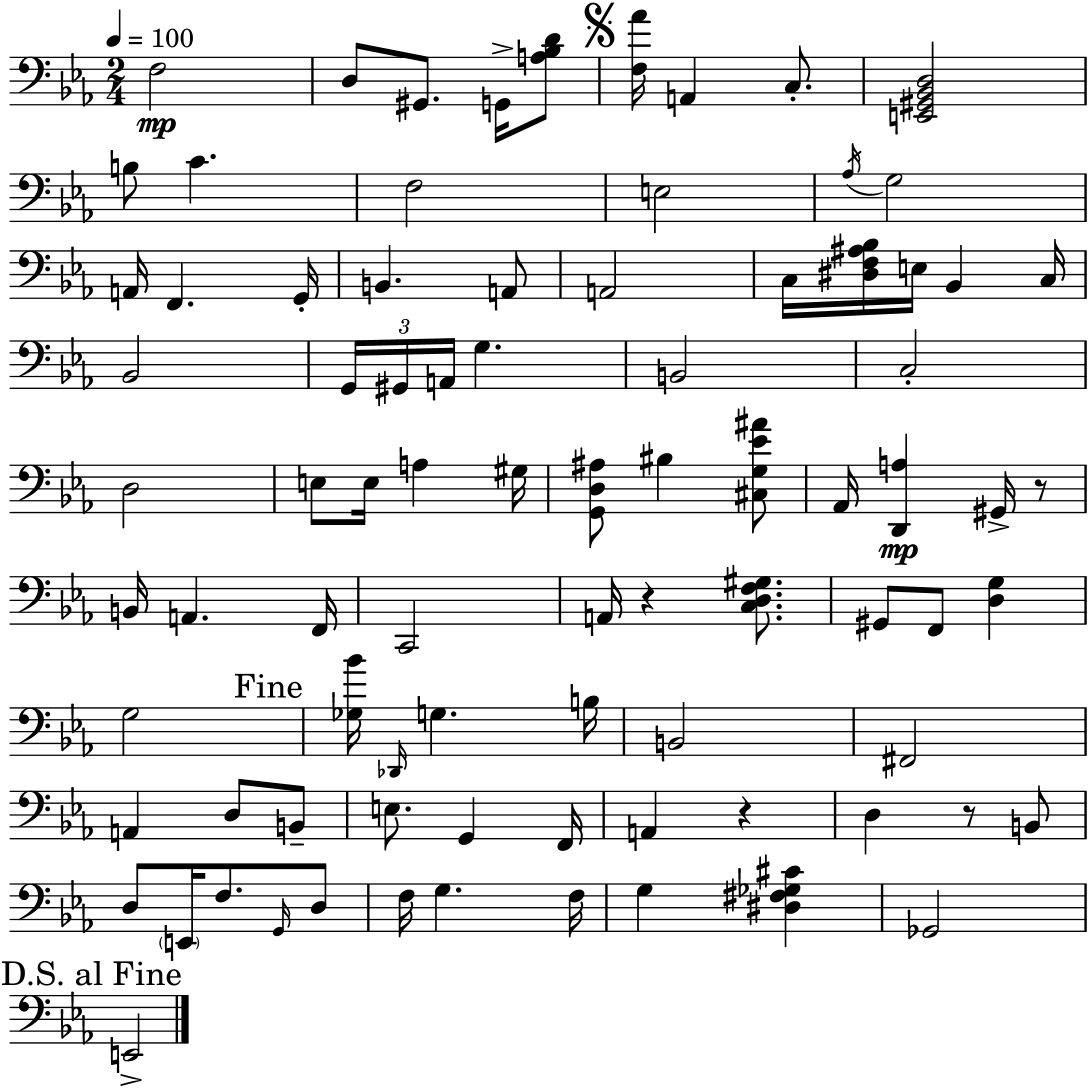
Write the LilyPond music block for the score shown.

{
  \clef bass
  \numericTimeSignature
  \time 2/4
  \key c \minor
  \tempo 4 = 100
  f2\mp | d8 gis,8. g,16-> <a bes d'>8 | \mark \markup { \musicglyph "scripts.segno" } <f aes'>16 a,4 c8.-. | <e, gis, bes, d>2 | \break b8 c'4. | f2 | e2 | \acciaccatura { aes16 } g2 | \break a,16 f,4. g,16-. | b,4. a,8 | a,2 | c16 <dis f ais bes>16 e16 bes,4 c16 | \break bes,2 | \tuplet 3/2 { g,16 gis,16 a,16 } g4. | b,2 | c2-. | \break d2 | e8 e16 a4 gis16 | <g, d ais>8 bis4 <cis g ees' ais'>8 | aes,16 <d, a>4\mp gis,16-> r8 | \break b,16 a,4. f,16 | c,2 | a,16 r4 <c d f gis>8. | gis,8 f,8 <d g>4 | \break g2 | \once \override Score.RehearsalMark.break-visibility = #begin-of-line-invisible \once \override Score.RehearsalMark.self-alignment-X = #RIGHT \mark "Fine" <ges bes'>16 \grace { des,16 } g4. b16 | b,2 | fis,2 | \break a,4 d8 b,8-- | e8. g,4 f,16 | a,4 r4 | d4 r8 b,8 | \break d8 \parenthesize e,16 f8. \grace { g,16 } d8 | f16 g4. f16 | g4 <dis fis ges cis'>4 | ges,2 | \break e,2-> | \once \override Score.RehearsalMark.break-visibility = #begin-of-line-invisible \once \override Score.RehearsalMark.self-alignment-X = #RIGHT \mark "D.S. al Fine" \bar "|."
}